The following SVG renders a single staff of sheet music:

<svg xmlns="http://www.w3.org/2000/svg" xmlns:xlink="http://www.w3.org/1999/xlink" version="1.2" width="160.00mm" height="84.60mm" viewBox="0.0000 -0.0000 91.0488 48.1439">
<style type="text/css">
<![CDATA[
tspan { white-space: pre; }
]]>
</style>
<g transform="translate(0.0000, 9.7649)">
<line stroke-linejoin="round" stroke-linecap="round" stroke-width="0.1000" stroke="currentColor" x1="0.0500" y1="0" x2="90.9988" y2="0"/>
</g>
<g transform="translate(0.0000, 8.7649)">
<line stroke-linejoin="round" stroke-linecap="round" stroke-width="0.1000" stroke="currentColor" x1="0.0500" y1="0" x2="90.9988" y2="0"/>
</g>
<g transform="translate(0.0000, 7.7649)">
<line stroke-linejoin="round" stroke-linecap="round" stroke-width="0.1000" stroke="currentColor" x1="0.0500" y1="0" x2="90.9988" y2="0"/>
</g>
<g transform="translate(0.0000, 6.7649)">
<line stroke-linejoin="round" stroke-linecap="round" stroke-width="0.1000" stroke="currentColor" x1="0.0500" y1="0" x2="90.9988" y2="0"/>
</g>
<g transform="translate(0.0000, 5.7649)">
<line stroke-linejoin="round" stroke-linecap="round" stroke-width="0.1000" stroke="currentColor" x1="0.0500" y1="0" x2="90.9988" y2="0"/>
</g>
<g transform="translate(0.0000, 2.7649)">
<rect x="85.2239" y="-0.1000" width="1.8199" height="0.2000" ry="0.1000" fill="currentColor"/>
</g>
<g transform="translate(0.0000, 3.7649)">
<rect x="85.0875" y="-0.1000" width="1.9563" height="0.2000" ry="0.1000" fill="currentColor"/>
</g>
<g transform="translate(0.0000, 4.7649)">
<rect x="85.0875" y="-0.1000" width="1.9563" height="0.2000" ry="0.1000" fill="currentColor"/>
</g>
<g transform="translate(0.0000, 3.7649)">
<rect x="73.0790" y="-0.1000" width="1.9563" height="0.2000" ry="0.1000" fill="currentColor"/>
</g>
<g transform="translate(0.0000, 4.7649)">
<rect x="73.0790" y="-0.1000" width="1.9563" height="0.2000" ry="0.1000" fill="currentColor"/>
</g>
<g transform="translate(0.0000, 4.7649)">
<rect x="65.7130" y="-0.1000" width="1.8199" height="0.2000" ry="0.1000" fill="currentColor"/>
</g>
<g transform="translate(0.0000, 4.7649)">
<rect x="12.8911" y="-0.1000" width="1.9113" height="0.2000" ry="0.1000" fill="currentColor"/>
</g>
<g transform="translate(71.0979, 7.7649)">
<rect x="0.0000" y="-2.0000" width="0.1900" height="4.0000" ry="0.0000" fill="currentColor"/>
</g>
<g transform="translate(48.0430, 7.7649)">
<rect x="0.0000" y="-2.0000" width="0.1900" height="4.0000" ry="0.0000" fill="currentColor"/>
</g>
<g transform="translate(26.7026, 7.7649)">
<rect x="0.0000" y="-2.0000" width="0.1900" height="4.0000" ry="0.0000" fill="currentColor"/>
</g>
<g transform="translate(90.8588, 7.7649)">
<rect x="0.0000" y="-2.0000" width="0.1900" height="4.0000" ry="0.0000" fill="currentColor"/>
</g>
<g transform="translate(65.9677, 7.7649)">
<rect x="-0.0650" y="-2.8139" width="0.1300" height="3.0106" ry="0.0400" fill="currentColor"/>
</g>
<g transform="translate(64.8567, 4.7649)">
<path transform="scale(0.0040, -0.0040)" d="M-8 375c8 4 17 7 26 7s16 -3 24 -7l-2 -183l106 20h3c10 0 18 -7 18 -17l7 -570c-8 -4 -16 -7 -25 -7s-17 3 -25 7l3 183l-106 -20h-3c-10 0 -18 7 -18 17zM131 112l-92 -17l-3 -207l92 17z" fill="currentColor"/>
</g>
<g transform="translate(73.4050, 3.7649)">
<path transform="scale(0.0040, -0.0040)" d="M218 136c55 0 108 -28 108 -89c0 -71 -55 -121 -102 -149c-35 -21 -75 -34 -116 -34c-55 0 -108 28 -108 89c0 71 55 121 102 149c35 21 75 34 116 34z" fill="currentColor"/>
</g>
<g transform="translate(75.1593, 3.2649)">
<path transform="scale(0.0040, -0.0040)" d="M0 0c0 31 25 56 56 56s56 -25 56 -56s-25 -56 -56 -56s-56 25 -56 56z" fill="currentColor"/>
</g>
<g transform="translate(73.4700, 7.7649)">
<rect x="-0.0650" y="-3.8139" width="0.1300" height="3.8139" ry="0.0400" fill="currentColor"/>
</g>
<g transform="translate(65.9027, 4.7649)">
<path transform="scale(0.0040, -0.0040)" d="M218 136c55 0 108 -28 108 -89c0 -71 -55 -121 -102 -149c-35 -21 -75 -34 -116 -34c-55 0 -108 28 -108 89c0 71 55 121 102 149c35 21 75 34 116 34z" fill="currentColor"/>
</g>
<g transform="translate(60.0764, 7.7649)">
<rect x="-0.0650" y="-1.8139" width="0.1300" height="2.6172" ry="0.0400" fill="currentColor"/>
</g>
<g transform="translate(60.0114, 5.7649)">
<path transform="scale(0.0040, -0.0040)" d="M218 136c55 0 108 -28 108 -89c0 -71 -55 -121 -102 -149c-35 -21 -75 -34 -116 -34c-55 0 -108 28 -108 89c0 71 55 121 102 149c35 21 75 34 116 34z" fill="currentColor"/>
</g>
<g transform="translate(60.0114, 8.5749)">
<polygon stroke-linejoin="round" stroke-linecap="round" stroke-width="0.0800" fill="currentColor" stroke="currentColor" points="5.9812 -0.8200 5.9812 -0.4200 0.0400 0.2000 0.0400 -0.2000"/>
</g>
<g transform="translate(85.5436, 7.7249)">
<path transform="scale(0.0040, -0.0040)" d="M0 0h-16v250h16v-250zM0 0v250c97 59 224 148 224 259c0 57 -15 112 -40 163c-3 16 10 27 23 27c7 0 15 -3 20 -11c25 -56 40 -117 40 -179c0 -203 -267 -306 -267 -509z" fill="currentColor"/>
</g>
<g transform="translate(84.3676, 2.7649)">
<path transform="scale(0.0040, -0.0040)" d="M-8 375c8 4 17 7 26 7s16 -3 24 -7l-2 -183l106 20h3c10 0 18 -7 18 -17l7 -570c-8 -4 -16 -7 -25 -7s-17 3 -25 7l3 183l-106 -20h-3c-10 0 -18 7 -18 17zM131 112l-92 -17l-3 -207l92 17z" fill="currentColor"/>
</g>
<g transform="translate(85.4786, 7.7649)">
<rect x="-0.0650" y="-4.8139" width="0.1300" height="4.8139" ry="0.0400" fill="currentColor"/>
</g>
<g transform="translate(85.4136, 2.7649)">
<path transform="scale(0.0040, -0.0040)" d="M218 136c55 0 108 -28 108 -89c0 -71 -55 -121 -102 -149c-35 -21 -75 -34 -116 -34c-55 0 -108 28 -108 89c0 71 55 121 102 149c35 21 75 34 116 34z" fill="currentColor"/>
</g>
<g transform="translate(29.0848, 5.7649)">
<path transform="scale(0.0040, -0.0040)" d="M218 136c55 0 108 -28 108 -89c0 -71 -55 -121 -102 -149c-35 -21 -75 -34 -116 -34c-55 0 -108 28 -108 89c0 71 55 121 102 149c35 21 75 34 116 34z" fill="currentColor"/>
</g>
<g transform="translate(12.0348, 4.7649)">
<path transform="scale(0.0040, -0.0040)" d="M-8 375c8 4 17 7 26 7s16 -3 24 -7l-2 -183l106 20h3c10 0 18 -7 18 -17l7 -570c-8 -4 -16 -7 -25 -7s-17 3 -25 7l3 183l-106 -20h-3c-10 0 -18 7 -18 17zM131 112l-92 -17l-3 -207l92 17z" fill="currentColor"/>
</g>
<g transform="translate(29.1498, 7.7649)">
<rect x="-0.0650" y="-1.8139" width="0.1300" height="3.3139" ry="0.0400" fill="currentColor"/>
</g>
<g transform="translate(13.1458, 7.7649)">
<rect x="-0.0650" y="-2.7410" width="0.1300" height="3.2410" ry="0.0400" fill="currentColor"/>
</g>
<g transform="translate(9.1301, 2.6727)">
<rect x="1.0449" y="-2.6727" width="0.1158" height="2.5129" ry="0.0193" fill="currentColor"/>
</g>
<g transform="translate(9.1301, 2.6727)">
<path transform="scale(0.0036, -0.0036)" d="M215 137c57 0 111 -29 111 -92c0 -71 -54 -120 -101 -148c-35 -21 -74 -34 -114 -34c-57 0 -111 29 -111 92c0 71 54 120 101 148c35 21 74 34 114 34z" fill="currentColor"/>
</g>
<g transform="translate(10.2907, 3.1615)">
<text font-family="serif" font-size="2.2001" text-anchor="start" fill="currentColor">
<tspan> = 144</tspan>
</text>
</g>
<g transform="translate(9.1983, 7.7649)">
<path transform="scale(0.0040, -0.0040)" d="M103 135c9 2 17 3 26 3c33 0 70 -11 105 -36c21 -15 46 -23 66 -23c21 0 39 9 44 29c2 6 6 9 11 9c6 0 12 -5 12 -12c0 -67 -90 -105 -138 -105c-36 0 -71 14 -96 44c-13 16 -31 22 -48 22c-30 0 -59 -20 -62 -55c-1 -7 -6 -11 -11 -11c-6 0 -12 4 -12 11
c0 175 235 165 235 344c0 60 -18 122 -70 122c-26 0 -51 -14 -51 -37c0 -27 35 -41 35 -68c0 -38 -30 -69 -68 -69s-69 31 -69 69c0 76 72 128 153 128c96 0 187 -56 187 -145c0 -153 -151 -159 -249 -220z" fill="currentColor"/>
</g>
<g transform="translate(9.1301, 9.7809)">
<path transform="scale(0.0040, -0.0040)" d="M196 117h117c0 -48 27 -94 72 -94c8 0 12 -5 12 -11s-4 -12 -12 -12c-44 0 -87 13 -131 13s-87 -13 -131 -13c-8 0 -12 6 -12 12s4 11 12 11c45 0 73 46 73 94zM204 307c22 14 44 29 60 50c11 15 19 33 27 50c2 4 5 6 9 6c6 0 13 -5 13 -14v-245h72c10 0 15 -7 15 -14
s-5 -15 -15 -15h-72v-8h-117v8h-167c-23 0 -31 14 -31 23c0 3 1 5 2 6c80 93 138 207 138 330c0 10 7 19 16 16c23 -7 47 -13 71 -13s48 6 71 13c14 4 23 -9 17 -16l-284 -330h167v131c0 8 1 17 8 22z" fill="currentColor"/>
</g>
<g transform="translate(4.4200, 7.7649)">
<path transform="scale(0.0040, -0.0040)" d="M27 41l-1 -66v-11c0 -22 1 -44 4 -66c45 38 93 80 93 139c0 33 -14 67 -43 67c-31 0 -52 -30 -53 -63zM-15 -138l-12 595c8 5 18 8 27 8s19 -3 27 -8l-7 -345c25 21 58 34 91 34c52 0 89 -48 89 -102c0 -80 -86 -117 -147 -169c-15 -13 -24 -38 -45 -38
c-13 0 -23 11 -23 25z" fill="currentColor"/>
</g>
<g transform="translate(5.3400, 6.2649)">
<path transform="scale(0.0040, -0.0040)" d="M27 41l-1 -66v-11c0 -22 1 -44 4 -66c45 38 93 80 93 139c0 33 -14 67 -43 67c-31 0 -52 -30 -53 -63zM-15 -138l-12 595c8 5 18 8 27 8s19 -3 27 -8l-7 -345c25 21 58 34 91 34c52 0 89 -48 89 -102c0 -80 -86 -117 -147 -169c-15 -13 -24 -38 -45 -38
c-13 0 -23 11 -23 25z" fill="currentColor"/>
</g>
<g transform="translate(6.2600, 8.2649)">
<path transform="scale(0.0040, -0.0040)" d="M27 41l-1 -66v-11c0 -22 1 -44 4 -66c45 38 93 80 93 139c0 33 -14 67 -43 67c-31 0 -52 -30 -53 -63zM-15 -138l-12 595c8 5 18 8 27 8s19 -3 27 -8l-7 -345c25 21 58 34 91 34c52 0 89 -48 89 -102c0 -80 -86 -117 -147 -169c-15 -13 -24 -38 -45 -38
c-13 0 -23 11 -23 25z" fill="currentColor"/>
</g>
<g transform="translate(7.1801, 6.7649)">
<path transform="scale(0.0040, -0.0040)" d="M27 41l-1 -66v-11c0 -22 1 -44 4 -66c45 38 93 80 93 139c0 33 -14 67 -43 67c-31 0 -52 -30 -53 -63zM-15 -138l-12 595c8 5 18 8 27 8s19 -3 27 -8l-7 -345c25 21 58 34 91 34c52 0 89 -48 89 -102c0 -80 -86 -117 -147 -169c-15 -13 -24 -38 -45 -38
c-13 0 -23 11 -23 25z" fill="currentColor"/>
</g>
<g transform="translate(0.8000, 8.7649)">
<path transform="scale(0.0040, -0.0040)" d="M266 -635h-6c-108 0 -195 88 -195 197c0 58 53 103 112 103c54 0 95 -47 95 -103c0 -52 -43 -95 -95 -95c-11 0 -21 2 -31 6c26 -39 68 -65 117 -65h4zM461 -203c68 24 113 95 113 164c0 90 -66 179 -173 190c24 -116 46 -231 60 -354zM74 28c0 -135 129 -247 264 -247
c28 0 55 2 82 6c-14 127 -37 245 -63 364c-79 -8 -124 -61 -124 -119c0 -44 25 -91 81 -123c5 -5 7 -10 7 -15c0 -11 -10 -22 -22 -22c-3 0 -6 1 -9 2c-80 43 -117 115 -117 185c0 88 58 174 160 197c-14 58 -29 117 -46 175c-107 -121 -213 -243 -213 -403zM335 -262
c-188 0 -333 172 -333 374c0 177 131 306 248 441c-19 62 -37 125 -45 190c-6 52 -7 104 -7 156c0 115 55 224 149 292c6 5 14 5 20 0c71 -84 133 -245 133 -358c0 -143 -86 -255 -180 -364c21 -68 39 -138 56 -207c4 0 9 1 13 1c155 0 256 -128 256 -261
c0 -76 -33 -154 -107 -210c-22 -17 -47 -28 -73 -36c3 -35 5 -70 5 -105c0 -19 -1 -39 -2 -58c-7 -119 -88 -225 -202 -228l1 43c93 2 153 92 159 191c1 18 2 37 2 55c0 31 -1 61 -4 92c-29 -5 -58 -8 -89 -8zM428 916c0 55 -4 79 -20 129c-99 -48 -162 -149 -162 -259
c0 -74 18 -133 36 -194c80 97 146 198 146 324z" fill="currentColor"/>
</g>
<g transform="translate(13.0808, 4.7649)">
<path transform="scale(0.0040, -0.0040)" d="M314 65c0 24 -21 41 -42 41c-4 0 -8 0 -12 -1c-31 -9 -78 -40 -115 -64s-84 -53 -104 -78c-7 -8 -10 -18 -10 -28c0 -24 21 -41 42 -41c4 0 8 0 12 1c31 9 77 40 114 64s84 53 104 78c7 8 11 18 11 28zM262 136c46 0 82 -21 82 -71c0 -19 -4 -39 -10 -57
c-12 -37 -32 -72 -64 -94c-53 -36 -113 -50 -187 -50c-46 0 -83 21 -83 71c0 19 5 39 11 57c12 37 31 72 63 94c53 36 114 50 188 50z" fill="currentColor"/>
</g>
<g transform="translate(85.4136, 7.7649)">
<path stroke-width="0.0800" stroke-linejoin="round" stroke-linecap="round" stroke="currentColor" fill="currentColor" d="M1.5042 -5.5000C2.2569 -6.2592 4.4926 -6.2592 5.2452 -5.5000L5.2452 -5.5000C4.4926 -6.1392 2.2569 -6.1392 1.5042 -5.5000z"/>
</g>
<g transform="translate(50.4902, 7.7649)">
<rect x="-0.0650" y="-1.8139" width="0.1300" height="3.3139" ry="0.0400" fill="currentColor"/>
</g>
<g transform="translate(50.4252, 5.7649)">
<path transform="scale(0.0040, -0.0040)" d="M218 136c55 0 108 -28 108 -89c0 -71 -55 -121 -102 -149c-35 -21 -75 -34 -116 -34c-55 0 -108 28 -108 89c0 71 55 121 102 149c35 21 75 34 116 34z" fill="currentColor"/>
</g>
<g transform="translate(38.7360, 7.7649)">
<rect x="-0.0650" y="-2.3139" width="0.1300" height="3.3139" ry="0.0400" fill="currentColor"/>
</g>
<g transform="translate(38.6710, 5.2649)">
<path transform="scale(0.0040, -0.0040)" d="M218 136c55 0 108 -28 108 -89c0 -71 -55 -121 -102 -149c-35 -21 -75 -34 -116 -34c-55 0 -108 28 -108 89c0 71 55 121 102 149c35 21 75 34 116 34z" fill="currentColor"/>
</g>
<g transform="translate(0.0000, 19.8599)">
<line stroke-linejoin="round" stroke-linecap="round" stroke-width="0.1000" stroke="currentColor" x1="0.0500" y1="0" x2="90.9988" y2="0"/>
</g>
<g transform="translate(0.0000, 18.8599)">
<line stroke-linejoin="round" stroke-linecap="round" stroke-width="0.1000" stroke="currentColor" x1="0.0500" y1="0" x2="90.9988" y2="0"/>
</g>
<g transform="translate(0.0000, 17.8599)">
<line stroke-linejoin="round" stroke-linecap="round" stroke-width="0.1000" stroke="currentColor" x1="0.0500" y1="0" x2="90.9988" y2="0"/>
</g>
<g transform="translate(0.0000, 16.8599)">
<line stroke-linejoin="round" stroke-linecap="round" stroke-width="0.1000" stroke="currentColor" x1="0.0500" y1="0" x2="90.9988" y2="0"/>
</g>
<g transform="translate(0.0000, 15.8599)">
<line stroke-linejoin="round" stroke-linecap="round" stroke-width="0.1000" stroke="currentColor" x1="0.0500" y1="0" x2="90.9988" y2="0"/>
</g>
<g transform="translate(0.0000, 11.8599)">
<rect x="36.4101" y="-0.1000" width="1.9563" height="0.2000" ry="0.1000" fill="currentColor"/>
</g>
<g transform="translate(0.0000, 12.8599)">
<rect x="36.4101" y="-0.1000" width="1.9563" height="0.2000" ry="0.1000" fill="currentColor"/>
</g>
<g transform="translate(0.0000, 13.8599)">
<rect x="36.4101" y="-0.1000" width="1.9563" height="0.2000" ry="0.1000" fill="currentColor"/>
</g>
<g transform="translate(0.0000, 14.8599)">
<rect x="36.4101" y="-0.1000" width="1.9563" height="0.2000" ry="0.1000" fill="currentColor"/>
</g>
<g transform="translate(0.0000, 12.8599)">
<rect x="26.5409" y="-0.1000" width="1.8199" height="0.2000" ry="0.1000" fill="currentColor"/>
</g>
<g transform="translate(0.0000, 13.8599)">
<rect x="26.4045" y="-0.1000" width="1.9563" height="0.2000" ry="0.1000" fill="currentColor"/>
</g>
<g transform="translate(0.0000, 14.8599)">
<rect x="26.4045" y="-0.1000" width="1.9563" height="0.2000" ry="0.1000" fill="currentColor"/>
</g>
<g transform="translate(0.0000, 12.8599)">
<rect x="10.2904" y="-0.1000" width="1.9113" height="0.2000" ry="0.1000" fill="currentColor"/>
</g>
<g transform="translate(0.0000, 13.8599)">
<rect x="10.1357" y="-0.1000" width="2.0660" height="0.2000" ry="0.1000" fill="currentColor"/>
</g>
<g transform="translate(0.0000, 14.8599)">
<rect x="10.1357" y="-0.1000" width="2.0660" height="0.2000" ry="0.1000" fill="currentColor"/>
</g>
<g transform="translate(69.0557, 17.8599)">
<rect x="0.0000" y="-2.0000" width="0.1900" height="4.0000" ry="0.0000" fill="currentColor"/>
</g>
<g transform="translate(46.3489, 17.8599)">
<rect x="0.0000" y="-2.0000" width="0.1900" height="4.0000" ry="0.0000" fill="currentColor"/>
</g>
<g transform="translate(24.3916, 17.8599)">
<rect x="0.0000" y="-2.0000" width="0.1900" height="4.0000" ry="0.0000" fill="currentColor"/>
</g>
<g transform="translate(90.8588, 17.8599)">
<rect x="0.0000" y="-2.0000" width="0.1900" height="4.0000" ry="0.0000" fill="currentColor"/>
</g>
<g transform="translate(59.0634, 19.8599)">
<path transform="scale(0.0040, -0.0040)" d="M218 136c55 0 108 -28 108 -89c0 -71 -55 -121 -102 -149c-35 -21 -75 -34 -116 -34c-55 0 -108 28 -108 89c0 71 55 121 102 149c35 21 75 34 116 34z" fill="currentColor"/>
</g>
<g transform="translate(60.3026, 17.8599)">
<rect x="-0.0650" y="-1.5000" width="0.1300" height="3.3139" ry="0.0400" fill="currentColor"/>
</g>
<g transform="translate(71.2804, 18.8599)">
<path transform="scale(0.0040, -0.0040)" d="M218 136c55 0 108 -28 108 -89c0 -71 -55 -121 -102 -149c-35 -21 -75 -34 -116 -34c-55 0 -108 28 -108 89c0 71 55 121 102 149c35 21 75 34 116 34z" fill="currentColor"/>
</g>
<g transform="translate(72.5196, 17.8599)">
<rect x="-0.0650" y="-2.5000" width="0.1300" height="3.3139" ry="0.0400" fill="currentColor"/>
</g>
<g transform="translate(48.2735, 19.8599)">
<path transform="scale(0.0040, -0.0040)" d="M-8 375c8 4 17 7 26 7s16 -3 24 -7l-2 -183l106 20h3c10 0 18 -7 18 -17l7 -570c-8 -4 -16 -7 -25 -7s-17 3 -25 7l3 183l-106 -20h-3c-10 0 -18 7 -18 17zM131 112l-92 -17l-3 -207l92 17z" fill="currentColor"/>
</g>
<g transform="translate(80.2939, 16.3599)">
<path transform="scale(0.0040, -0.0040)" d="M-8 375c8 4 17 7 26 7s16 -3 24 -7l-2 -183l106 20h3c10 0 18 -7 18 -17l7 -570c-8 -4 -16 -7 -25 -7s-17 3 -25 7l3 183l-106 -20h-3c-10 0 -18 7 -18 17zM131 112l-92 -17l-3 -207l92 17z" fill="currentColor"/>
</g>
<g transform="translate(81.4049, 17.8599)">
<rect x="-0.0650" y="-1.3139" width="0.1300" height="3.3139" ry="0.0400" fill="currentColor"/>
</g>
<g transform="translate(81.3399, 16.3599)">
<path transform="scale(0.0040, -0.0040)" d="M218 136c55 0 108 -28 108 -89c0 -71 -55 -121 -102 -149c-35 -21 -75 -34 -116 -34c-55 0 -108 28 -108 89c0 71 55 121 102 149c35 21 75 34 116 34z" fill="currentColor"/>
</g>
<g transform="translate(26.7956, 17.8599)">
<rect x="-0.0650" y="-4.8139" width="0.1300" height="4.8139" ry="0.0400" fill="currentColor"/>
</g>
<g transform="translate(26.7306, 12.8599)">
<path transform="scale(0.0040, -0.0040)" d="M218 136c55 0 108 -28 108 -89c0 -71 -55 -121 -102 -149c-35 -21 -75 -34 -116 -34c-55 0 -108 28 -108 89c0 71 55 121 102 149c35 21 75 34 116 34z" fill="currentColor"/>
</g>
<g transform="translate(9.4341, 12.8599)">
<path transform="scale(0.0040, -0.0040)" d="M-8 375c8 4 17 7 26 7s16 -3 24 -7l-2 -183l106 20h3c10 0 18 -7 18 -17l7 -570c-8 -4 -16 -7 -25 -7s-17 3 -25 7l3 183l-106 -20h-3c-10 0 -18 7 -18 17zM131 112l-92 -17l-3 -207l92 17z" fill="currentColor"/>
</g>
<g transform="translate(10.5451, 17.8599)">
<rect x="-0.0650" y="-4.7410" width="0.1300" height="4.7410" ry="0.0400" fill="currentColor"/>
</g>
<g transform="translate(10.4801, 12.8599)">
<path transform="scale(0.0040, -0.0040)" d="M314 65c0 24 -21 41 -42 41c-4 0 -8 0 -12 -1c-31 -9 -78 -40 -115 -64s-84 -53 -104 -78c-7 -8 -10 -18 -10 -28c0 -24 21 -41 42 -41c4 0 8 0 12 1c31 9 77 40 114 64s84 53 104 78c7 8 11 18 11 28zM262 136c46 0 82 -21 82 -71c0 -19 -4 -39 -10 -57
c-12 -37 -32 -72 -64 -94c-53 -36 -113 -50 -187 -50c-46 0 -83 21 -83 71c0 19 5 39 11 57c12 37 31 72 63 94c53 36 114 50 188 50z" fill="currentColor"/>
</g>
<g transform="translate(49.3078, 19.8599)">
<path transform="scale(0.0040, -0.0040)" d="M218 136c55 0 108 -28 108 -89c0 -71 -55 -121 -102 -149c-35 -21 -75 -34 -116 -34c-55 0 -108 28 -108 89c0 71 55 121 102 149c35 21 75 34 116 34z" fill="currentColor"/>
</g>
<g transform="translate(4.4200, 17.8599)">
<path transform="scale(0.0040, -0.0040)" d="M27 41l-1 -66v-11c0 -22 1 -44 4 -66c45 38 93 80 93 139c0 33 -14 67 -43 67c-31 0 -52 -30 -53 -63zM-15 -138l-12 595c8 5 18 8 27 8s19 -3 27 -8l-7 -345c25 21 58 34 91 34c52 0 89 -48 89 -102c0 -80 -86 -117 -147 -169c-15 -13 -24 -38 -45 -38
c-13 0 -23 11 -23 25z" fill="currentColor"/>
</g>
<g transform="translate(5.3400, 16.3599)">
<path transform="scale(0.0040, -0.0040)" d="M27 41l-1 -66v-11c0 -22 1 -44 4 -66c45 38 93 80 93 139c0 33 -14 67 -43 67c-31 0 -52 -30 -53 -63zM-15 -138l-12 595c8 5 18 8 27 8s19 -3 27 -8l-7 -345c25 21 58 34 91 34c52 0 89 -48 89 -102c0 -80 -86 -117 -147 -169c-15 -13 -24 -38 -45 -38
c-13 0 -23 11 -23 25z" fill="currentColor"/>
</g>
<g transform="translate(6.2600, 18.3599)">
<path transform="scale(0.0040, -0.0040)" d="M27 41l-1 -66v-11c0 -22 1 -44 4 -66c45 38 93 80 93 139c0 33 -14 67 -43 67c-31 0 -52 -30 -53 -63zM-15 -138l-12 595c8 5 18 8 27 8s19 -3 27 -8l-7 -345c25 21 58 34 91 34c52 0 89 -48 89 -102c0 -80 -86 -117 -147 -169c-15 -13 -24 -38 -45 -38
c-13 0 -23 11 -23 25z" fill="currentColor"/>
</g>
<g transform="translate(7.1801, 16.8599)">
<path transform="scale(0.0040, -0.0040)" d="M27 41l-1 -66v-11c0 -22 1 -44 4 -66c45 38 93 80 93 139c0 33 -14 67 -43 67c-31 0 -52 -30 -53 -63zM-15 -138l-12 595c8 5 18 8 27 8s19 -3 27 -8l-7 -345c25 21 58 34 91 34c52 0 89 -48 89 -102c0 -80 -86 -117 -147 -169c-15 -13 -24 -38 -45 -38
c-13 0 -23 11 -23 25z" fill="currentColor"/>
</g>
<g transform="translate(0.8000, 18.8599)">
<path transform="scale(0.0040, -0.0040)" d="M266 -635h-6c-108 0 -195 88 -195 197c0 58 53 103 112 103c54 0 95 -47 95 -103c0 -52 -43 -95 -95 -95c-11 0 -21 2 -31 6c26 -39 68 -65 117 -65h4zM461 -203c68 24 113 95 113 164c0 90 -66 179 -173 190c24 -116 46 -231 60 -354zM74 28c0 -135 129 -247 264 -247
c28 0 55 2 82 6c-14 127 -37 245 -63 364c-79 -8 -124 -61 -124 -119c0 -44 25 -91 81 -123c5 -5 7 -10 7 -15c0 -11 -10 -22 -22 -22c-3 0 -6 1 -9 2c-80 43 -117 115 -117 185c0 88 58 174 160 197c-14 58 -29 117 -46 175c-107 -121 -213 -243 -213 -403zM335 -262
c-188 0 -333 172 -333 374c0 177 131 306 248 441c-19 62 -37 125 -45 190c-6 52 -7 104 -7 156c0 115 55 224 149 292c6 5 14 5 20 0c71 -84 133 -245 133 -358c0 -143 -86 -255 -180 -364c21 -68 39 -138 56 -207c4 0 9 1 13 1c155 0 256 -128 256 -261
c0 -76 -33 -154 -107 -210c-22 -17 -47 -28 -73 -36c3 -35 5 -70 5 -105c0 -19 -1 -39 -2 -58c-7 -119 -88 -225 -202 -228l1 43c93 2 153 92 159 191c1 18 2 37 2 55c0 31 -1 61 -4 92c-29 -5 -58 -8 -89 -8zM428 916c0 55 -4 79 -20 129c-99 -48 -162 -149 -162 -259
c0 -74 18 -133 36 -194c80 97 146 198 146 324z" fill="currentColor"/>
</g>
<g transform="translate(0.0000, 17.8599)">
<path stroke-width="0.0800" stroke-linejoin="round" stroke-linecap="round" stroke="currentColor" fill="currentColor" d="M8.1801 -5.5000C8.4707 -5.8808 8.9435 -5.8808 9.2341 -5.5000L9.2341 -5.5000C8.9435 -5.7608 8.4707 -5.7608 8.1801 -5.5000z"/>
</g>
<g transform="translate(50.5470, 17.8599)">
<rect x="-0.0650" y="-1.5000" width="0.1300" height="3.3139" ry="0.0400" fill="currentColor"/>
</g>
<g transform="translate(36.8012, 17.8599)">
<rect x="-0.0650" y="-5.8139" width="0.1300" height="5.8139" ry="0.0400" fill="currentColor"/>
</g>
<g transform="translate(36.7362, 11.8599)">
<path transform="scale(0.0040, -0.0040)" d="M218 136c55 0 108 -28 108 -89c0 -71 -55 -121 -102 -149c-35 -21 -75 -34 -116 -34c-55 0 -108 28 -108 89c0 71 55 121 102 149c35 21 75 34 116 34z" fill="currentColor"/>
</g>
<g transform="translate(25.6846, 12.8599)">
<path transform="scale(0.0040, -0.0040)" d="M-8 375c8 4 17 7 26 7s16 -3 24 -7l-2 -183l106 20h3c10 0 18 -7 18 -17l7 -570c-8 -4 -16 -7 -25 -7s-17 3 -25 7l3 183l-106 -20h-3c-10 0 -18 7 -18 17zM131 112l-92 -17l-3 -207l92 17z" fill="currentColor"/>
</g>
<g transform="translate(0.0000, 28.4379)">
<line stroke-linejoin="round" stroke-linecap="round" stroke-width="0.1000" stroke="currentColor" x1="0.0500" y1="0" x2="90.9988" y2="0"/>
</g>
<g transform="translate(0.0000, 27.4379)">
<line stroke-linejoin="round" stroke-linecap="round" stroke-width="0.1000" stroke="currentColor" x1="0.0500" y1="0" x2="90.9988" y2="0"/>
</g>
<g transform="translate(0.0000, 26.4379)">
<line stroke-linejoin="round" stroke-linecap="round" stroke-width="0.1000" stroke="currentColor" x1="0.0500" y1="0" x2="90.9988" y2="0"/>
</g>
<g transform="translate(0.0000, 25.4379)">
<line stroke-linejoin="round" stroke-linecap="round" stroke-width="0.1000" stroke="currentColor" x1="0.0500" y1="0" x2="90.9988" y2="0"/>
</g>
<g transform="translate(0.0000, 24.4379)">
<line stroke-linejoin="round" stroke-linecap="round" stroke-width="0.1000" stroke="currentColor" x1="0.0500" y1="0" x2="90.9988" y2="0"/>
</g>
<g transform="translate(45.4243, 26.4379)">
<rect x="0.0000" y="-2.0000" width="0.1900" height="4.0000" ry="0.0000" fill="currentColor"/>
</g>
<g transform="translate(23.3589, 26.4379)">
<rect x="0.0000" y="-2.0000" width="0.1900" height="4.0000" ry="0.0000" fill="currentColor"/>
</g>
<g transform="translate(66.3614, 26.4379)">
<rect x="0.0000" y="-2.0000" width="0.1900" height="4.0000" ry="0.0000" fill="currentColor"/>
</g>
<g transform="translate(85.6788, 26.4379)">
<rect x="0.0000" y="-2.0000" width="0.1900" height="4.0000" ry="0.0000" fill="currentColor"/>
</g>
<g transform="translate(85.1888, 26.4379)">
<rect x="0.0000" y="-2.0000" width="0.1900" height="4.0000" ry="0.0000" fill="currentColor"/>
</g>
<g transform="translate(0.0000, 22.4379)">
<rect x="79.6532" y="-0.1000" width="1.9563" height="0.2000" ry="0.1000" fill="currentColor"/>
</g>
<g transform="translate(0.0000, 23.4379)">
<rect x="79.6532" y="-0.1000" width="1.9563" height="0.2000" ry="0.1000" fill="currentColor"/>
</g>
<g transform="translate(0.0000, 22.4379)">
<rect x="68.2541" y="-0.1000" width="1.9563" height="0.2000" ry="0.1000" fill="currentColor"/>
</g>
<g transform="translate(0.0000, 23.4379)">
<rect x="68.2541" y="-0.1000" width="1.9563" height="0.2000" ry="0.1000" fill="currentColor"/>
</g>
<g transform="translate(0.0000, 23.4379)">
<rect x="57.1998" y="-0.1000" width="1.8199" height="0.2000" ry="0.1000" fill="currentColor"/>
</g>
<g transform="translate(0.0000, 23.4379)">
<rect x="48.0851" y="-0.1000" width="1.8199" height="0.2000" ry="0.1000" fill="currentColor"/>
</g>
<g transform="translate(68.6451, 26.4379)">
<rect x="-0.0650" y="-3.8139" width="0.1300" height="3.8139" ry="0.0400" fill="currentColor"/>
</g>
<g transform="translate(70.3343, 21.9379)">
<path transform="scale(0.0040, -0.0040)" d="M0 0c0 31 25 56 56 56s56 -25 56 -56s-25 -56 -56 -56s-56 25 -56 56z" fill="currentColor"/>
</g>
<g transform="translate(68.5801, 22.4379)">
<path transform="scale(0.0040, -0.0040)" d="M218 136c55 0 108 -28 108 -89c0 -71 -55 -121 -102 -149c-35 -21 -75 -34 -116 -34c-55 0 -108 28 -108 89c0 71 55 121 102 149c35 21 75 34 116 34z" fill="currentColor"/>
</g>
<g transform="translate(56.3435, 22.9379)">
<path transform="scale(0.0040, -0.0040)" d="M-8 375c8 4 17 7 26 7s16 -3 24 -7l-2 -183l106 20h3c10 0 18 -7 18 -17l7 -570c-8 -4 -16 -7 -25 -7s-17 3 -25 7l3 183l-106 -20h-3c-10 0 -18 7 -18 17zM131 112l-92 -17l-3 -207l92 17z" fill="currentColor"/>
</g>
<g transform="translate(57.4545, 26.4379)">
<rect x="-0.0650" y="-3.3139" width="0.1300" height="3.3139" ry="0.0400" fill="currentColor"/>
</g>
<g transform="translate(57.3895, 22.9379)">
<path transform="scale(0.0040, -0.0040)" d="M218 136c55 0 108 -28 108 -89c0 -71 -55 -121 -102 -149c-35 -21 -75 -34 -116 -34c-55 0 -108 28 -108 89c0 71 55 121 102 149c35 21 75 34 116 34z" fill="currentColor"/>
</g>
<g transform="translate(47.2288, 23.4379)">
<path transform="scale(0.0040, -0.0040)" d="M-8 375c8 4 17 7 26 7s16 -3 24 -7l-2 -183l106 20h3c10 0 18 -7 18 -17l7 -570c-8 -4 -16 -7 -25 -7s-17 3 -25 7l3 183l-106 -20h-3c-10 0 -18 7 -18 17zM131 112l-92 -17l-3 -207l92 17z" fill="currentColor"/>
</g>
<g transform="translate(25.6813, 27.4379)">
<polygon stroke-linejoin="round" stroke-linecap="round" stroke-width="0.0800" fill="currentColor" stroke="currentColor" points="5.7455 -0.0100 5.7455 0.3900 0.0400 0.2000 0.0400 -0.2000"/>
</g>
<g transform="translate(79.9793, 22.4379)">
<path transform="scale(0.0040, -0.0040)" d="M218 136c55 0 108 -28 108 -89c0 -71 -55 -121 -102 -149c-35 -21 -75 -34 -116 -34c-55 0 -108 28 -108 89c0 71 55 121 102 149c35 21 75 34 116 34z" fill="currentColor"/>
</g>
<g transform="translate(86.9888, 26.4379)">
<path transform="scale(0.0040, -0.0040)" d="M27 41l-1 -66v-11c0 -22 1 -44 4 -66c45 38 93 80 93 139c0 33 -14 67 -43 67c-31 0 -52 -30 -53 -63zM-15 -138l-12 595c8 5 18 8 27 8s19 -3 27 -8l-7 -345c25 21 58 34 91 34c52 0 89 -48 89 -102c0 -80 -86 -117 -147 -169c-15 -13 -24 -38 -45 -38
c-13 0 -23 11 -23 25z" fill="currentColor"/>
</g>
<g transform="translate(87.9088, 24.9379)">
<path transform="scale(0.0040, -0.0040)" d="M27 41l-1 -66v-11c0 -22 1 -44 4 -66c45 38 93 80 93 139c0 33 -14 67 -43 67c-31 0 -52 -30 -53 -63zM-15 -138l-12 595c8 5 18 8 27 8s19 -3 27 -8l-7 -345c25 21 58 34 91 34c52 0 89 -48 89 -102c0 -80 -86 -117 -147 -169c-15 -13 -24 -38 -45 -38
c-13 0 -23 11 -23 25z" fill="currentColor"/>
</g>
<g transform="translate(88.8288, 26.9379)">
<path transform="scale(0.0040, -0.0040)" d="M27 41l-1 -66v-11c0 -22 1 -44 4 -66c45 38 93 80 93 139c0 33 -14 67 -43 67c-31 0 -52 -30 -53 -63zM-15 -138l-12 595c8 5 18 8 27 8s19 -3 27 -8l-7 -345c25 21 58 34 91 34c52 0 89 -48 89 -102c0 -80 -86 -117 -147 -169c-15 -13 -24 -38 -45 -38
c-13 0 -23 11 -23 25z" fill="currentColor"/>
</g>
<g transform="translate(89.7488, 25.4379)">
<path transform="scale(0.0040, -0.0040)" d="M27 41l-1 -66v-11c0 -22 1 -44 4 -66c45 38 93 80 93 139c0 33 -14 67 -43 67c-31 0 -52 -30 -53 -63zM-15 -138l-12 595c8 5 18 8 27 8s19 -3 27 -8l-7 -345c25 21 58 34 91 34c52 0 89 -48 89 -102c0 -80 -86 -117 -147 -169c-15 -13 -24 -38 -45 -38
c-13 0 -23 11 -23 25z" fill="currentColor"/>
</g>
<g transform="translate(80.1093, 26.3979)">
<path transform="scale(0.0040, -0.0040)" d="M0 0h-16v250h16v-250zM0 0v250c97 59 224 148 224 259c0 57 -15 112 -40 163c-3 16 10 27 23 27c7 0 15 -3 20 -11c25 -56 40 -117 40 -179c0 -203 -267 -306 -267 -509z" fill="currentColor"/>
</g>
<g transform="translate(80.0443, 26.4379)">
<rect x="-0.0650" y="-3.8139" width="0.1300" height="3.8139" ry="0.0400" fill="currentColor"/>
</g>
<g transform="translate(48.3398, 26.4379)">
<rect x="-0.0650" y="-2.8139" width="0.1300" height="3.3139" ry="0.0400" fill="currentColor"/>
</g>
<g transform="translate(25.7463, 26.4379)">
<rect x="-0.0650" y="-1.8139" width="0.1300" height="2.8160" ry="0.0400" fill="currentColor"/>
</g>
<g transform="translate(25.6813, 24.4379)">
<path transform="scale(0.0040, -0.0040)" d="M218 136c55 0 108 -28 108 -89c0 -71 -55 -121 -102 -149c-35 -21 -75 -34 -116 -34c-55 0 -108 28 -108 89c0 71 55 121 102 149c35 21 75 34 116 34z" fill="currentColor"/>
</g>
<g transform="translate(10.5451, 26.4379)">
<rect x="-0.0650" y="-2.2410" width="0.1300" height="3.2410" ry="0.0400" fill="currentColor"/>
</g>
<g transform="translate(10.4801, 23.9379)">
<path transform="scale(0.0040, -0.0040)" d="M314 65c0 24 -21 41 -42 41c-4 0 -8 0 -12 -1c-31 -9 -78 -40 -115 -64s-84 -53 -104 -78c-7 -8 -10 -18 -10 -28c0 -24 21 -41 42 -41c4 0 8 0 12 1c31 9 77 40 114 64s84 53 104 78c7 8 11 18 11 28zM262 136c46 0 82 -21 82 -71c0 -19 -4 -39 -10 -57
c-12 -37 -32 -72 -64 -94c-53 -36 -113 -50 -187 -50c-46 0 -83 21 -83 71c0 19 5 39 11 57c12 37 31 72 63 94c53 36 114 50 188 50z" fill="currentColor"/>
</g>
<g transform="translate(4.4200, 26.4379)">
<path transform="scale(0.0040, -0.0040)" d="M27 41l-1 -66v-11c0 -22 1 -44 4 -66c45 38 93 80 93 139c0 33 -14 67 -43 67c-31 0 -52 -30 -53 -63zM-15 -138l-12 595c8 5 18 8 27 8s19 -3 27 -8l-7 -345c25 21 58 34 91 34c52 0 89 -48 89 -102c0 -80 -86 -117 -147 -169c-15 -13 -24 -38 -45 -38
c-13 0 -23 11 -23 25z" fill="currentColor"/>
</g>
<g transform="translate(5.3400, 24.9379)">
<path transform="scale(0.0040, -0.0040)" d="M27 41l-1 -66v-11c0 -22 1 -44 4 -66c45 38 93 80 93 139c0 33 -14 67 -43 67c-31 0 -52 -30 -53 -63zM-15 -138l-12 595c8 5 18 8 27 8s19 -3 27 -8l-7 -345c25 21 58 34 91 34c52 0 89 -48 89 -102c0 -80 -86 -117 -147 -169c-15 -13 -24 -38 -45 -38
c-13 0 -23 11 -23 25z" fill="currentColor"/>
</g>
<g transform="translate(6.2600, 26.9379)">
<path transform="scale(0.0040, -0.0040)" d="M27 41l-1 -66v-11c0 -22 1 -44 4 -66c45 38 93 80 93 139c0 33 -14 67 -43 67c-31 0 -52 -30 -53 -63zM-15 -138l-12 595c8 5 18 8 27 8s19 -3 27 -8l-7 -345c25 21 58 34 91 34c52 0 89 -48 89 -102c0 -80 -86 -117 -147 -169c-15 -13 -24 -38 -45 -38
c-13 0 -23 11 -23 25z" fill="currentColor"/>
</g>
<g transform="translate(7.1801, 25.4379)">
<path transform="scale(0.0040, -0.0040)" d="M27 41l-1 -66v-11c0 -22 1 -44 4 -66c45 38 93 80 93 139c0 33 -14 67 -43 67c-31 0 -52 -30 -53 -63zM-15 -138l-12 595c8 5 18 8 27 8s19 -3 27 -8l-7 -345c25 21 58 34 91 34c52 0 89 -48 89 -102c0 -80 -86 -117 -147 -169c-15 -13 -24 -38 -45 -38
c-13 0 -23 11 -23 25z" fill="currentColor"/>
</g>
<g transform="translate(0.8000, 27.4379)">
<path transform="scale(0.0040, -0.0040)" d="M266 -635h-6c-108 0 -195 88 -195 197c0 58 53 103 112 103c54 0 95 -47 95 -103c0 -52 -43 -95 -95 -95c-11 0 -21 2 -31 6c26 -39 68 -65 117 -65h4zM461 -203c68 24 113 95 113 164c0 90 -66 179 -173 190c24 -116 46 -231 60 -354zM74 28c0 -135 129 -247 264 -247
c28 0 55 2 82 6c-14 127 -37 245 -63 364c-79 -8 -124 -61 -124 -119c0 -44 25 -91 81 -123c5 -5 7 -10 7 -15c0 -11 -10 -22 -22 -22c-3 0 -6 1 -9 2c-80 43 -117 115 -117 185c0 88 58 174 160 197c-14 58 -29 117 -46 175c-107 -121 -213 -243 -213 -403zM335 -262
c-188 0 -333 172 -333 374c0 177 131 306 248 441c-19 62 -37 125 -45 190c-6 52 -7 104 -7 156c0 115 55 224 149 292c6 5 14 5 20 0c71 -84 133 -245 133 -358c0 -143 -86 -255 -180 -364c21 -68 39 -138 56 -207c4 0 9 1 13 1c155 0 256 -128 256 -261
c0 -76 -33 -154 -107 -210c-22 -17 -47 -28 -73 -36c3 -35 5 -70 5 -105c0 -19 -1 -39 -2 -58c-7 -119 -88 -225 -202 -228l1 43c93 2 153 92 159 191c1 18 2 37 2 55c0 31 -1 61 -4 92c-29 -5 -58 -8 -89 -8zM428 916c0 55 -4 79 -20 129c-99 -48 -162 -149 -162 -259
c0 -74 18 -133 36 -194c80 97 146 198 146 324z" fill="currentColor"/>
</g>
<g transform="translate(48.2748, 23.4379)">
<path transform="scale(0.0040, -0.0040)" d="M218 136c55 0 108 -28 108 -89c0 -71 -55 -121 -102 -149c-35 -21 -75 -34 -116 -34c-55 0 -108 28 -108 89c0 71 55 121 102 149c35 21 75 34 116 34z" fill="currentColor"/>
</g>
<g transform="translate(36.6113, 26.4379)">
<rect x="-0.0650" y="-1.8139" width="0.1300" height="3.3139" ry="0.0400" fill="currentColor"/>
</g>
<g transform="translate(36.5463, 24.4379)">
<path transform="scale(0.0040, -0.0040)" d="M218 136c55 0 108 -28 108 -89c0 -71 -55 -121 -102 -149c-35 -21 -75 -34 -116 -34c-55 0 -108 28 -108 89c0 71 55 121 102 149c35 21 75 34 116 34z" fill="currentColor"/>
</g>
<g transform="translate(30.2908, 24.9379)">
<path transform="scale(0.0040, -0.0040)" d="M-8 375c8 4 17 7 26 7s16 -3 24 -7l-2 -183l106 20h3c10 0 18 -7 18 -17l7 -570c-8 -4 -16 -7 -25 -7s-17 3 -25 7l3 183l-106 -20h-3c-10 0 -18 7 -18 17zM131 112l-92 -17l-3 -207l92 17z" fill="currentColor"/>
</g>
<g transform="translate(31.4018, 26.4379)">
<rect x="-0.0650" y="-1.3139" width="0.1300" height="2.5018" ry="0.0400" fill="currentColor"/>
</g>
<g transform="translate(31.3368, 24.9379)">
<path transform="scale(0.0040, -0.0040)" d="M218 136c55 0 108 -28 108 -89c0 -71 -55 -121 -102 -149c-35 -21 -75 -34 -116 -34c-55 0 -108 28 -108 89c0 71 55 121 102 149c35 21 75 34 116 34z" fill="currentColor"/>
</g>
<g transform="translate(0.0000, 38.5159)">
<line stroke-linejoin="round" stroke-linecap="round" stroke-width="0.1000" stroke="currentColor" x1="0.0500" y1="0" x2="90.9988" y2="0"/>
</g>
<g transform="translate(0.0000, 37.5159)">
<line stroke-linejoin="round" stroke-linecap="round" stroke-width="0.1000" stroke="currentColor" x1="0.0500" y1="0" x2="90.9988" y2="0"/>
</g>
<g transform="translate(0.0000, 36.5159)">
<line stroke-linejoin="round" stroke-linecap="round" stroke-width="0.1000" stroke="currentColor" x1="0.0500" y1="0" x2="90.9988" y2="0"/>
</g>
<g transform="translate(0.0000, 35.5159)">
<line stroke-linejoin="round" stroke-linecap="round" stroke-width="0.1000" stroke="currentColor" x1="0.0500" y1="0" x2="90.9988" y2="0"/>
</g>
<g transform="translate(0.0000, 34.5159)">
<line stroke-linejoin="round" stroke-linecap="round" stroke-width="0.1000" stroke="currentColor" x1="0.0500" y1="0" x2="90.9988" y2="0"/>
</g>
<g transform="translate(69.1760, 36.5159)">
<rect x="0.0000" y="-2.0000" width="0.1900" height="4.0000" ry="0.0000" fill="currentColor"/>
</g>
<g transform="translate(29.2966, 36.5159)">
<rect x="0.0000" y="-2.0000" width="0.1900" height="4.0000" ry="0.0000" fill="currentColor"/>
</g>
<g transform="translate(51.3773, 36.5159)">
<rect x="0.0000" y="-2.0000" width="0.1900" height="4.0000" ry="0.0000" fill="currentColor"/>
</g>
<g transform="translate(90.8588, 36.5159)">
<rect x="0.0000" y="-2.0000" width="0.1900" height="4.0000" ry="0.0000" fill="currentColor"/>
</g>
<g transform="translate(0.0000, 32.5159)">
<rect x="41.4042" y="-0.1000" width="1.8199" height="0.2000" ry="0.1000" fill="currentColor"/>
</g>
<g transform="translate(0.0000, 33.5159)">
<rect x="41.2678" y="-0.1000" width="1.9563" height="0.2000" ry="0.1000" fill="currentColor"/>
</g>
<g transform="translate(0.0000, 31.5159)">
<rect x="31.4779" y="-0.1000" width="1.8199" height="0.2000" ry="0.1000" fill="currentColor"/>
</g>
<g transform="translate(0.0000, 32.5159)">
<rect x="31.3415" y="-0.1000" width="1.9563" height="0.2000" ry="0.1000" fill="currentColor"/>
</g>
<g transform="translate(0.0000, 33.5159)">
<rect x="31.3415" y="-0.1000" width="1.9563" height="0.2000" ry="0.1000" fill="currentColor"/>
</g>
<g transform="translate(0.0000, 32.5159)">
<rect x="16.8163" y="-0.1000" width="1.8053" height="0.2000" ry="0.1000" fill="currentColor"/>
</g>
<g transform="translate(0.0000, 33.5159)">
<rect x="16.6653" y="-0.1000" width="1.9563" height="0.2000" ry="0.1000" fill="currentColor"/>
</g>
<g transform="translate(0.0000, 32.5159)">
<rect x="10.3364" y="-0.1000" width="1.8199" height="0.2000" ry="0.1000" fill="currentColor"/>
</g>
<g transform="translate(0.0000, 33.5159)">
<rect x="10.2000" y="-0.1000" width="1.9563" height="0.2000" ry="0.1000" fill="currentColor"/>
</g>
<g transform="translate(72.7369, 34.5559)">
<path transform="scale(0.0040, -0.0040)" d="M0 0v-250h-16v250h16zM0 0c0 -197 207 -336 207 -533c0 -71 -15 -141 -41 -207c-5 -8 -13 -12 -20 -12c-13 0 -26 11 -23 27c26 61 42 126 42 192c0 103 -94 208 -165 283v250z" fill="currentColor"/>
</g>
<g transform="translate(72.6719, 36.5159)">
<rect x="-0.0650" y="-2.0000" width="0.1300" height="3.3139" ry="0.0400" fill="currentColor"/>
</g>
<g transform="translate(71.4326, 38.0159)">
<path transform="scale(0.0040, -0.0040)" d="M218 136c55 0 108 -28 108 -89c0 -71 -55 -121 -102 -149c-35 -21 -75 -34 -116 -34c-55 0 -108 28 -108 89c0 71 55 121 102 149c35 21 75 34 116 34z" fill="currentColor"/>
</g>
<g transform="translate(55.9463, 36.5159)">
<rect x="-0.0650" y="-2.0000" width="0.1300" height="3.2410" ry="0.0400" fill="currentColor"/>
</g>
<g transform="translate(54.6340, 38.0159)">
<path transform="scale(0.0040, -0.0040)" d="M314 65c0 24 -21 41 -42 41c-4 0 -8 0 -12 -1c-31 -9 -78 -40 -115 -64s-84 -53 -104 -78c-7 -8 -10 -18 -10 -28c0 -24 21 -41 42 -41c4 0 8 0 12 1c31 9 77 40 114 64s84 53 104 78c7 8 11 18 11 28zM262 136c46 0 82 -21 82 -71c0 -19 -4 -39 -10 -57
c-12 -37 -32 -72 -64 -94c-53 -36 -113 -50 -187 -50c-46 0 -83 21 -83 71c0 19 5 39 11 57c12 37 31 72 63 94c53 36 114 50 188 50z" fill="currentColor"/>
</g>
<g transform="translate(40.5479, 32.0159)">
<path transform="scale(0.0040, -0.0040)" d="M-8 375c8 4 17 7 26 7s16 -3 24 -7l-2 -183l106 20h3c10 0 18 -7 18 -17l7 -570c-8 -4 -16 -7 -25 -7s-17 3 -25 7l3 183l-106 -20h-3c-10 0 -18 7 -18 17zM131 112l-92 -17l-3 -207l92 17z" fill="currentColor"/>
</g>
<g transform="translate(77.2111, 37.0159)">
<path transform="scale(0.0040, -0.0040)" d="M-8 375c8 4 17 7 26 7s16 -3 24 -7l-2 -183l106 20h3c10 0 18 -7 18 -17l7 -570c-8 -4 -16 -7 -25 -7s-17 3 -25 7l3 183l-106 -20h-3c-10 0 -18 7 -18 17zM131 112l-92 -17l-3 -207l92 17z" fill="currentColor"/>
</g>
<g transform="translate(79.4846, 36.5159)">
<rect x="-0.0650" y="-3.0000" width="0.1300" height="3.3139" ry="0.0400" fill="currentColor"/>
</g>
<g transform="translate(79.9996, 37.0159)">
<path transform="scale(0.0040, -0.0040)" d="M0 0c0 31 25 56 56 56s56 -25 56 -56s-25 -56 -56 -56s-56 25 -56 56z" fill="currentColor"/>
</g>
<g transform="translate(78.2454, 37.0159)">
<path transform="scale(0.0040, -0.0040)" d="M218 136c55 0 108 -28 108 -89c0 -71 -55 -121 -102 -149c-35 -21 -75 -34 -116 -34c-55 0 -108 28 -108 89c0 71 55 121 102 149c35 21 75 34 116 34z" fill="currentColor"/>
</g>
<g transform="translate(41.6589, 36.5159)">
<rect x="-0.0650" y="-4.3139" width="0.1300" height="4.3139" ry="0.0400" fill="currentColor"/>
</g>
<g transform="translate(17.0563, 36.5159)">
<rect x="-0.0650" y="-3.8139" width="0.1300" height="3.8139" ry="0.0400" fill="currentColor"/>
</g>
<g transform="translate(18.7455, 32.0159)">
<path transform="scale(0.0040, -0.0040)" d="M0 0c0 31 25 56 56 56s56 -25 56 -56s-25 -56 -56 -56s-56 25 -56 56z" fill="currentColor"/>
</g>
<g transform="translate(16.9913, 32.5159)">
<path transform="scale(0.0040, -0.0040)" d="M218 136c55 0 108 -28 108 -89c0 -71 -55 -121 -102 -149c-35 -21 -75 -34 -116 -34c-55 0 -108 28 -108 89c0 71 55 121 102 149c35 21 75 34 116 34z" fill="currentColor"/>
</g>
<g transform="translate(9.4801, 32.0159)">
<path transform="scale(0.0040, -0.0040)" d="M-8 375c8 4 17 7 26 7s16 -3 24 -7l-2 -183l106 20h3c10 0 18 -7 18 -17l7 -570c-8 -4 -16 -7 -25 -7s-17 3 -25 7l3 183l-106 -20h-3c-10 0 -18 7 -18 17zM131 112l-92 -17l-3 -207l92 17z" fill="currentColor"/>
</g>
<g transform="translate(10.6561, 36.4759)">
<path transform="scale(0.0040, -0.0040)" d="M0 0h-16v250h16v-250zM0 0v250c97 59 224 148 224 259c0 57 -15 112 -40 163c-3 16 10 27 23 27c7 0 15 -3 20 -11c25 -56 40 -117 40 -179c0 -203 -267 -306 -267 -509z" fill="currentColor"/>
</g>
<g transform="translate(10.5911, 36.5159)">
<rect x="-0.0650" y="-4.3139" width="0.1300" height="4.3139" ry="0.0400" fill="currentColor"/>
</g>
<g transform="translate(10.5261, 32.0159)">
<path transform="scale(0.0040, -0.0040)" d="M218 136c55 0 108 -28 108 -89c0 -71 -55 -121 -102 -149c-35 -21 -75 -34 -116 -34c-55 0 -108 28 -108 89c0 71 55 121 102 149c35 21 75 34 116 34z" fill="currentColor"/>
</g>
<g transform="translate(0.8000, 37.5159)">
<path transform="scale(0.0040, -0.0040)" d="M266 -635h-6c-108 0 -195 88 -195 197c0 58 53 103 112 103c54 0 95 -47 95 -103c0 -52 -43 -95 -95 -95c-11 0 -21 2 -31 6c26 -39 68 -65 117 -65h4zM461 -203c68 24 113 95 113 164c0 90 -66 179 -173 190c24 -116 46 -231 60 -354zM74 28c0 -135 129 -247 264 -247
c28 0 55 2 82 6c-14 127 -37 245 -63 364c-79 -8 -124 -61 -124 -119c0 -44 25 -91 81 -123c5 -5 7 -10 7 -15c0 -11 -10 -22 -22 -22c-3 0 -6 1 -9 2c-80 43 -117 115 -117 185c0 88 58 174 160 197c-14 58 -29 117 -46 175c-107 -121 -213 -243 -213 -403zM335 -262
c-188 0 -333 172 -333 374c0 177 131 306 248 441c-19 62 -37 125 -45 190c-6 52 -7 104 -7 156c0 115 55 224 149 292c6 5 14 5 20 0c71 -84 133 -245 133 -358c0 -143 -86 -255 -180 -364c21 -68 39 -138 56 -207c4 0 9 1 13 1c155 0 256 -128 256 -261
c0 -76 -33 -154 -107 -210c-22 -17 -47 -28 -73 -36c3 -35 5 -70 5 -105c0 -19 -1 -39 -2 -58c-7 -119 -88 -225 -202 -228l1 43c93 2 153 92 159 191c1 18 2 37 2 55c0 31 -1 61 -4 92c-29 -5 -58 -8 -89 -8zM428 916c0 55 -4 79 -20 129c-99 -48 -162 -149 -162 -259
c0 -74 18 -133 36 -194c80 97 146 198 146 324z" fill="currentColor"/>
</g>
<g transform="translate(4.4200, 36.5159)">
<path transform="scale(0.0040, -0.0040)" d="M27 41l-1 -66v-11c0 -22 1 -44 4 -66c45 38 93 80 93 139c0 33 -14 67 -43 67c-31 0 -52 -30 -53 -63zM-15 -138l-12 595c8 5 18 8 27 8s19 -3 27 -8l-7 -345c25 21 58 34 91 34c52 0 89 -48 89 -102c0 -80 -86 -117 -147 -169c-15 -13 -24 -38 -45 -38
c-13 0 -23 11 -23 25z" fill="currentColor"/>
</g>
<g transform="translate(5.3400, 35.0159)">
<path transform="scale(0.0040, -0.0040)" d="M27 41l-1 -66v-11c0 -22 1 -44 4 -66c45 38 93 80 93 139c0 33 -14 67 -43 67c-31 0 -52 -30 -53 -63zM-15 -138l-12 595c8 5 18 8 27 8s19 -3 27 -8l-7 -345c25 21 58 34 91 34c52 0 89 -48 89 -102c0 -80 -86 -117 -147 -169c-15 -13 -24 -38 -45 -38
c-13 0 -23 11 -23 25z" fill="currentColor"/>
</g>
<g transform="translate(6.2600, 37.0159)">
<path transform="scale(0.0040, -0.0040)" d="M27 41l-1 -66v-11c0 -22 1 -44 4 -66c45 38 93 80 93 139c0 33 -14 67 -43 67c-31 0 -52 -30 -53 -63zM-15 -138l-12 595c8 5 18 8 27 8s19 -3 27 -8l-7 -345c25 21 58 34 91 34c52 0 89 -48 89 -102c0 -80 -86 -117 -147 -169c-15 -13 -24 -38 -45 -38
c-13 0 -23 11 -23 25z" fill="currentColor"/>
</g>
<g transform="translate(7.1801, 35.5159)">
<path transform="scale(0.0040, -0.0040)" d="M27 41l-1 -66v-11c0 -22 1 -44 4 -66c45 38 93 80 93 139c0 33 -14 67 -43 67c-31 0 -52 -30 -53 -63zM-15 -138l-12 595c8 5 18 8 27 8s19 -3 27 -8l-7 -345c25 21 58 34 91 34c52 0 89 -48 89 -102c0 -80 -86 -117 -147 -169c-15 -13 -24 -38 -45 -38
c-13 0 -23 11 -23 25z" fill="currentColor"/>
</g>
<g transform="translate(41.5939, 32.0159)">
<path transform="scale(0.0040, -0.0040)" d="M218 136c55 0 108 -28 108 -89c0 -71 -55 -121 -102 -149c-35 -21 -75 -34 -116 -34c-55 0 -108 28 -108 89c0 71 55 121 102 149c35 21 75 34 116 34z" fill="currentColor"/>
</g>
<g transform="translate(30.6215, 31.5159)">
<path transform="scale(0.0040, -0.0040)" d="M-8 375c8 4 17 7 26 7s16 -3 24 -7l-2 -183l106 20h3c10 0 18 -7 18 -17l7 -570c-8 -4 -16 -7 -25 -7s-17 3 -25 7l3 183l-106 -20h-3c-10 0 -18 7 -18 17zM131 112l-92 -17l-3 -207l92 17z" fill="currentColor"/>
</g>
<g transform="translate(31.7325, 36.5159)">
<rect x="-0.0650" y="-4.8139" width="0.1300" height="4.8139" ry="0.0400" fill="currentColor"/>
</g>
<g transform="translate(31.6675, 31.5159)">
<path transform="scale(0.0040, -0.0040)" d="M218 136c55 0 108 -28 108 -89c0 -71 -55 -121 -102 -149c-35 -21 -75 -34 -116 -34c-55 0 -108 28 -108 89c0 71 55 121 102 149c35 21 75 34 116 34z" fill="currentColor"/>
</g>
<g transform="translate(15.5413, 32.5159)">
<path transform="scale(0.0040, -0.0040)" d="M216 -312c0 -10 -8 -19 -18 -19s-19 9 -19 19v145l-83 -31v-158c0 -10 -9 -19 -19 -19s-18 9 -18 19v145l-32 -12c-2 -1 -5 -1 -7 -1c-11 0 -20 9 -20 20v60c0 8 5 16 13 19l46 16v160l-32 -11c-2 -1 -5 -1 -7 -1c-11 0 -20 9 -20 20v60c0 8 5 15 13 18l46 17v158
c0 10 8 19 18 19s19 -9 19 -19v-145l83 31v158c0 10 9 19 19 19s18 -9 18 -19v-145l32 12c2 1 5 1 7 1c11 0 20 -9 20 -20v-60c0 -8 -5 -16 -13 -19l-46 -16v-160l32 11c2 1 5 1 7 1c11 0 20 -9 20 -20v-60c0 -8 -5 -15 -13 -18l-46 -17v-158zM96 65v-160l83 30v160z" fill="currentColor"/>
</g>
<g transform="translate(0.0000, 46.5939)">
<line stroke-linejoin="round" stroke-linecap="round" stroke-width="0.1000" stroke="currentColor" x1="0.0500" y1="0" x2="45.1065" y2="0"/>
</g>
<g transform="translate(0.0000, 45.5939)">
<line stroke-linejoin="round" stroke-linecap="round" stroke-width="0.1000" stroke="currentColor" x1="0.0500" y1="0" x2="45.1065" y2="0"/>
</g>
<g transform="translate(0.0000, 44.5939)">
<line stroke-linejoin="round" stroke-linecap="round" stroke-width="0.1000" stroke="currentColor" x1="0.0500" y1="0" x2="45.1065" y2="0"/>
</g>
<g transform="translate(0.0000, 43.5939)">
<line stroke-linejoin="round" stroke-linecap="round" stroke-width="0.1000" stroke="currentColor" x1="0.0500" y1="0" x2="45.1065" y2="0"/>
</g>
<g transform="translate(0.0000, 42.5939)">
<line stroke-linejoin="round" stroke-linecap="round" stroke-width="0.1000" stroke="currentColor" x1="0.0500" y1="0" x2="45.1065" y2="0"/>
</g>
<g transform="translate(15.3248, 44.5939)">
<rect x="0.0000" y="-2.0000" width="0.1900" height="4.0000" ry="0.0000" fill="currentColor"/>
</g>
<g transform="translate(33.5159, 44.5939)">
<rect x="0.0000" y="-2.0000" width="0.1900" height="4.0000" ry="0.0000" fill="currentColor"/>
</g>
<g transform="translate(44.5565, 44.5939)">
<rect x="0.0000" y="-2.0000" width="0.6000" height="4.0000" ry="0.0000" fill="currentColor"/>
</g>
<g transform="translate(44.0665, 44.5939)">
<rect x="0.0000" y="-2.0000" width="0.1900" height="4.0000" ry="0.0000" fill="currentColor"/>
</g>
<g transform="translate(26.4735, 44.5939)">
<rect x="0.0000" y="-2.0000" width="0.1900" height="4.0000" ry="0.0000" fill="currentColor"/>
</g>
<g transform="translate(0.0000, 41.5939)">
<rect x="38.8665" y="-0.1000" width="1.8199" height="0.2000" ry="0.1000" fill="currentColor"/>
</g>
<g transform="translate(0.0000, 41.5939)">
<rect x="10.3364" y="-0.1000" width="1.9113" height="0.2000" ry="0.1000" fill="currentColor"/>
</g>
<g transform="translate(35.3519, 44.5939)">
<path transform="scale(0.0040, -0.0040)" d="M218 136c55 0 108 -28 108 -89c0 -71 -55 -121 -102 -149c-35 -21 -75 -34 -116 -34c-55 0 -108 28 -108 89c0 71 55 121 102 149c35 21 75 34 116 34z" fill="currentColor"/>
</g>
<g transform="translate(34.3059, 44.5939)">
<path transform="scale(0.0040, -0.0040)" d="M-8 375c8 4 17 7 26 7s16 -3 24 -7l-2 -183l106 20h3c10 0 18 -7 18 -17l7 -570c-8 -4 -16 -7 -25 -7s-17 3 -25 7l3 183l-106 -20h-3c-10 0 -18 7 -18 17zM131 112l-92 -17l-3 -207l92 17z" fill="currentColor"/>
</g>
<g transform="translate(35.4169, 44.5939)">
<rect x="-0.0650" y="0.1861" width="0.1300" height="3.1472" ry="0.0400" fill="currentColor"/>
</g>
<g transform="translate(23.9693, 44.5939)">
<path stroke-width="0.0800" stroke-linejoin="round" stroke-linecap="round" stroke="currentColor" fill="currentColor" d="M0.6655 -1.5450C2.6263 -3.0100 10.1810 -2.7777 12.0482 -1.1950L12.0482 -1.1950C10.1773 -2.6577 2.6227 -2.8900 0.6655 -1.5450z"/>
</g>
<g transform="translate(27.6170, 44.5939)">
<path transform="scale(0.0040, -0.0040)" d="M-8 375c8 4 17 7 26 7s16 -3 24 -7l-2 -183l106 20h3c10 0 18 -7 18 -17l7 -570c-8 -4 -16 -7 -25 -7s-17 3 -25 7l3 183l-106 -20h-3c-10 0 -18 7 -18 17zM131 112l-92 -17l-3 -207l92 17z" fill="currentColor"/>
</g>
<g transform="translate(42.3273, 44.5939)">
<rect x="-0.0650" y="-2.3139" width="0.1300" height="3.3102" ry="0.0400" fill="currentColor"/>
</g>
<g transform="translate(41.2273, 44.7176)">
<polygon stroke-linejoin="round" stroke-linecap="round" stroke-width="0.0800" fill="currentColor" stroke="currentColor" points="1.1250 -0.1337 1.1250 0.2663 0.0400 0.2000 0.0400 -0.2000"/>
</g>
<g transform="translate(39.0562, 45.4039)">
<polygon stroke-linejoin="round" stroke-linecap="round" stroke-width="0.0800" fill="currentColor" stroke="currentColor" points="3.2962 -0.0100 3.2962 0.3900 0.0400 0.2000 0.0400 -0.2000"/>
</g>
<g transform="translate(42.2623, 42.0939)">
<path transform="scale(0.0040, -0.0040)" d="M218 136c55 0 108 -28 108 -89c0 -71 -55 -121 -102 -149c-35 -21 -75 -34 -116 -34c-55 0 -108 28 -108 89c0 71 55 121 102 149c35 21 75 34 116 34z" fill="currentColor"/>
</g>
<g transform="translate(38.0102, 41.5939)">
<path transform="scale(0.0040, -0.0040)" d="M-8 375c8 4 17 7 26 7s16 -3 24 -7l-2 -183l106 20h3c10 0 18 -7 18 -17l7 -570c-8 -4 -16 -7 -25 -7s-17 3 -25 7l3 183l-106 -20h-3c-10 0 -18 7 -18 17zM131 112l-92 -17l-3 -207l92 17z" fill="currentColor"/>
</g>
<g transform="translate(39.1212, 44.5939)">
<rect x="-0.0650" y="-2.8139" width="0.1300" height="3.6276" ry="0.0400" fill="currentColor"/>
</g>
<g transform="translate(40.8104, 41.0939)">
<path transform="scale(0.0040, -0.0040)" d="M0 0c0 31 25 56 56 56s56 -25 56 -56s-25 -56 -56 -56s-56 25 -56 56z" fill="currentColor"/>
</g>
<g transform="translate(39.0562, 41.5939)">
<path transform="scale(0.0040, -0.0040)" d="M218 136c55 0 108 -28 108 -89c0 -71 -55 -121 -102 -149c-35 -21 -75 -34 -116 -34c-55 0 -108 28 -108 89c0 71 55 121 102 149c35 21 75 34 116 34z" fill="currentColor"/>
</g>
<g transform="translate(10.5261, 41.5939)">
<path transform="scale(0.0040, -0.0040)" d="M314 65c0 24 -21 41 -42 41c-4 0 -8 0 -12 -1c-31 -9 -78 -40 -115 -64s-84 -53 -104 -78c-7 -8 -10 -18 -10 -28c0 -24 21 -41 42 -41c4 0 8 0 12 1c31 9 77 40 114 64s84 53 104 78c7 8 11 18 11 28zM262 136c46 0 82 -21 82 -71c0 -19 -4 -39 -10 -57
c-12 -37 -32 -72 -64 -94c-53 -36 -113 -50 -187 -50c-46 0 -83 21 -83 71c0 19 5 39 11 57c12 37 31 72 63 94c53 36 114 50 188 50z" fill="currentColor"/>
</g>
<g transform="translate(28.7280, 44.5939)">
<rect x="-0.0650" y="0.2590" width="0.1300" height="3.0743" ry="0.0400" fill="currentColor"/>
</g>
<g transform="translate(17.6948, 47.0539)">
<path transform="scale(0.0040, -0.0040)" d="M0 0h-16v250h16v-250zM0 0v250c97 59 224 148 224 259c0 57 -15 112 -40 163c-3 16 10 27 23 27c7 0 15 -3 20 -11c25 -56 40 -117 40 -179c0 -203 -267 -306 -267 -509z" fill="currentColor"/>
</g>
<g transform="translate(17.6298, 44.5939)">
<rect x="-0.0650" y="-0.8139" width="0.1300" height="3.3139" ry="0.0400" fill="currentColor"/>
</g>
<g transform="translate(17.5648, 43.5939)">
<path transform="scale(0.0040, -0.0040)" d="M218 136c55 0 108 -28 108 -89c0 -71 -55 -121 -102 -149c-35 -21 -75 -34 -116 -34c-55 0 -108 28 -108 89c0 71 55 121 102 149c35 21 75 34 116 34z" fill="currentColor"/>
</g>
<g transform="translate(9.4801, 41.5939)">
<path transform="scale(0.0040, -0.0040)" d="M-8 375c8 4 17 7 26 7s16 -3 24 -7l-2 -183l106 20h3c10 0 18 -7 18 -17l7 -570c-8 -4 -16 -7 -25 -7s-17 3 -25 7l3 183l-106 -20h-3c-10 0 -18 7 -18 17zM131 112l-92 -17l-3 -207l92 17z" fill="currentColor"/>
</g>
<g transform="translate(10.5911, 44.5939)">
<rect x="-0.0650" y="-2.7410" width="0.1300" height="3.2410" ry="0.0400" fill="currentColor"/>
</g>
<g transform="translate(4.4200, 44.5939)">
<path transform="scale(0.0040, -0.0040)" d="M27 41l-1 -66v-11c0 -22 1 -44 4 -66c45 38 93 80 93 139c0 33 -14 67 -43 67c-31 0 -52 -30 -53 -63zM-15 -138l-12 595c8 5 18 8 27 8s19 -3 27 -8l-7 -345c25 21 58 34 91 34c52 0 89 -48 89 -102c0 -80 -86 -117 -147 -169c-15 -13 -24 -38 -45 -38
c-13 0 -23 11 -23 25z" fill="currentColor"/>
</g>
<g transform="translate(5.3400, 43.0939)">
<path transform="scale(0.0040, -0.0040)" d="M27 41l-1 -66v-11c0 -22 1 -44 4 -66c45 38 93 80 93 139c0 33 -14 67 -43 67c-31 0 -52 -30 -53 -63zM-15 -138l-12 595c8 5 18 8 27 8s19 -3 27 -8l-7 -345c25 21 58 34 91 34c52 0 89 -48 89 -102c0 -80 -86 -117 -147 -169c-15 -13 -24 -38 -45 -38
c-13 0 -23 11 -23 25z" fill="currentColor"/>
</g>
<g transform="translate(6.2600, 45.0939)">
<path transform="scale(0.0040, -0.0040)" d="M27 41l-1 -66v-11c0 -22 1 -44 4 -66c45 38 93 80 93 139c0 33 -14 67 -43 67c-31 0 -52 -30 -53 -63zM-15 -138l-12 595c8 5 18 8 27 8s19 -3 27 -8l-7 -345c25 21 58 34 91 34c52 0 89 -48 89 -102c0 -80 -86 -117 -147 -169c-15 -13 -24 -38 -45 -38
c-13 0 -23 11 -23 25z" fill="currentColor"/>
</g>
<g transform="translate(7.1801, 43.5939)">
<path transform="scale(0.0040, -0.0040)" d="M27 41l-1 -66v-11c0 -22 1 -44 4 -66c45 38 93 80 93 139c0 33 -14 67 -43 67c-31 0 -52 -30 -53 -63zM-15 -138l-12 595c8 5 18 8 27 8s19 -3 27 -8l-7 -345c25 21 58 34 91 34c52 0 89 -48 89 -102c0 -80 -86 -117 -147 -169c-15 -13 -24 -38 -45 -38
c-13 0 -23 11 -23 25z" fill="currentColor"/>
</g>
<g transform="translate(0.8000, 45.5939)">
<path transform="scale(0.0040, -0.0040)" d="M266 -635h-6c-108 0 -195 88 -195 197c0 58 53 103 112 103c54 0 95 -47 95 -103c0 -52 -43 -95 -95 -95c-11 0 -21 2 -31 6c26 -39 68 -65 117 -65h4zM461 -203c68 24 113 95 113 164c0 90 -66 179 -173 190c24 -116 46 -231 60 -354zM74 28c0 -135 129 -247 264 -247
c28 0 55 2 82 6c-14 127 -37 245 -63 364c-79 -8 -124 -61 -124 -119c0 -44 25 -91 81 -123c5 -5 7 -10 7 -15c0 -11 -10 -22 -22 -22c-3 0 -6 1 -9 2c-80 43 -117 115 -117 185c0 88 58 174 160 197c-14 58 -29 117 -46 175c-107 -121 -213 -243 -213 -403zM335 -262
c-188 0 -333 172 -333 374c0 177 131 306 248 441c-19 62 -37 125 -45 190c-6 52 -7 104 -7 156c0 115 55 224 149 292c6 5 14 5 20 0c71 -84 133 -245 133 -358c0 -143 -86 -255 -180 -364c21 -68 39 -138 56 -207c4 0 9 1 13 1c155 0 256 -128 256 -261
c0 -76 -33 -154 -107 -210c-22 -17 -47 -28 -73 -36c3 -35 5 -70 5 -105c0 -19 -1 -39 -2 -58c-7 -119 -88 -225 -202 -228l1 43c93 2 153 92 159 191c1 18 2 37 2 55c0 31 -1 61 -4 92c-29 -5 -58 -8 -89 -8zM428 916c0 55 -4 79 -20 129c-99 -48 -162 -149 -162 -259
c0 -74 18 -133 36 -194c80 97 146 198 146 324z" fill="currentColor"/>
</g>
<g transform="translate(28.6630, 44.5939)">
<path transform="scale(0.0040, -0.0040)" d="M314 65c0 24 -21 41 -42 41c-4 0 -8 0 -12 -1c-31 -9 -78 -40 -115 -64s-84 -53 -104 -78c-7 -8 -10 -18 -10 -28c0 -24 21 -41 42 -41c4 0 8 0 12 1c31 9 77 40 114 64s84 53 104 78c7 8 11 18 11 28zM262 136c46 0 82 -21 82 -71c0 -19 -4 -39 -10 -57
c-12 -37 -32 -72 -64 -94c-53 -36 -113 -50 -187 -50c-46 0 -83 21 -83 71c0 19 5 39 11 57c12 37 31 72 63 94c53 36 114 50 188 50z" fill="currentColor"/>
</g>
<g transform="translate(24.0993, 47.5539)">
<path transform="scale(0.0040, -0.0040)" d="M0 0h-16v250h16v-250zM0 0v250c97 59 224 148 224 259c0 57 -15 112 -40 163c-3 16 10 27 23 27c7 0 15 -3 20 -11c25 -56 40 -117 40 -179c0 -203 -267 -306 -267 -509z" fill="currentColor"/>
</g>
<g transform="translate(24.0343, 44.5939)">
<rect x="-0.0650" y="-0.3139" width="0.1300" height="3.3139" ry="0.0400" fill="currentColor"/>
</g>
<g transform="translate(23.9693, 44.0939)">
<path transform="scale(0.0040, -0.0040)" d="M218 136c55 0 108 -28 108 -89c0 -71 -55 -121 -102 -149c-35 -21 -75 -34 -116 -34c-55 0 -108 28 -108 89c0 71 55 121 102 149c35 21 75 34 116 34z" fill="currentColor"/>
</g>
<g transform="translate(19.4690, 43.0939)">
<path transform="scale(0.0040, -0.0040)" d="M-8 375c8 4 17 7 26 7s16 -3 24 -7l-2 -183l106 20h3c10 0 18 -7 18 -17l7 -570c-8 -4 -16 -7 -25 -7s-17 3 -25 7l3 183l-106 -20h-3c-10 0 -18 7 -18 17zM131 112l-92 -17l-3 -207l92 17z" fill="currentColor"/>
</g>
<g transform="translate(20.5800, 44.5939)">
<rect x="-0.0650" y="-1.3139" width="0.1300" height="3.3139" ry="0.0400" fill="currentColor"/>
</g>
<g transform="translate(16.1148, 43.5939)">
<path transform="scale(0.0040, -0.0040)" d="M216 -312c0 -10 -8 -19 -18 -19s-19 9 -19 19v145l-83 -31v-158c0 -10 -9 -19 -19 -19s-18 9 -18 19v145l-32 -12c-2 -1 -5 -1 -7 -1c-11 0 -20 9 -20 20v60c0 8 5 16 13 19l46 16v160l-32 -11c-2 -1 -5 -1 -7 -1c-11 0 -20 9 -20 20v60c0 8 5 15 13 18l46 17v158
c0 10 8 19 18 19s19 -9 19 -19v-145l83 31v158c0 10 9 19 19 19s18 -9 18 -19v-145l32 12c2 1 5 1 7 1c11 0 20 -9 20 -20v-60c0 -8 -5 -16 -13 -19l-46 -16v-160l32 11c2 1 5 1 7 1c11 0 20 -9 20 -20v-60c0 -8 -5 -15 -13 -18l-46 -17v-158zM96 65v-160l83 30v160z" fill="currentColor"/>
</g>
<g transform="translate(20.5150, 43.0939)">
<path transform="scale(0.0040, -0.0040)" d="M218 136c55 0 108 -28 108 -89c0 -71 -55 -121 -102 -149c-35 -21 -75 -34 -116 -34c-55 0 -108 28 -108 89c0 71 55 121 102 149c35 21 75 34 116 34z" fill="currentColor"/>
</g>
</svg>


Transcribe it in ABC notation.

X:1
T:
M:2/4
L:1/8
Q:1/4=144
K:Ab
=a4 | f2 g2 | f2 f =a | c'3 =e'- |
=e'4 | =e'2 g'2 | =E2 =E2 | G2 =e2 |
g4 | f =e f2 | =a2 =b2 | c'3 c' ||
K:Ab
=d' ^c'3 | =e'2 =d'2 | F4 | F =A3 |
=a4 | ^d =e2 (c | =B4 | =B2) =a3/2 g/2 |]